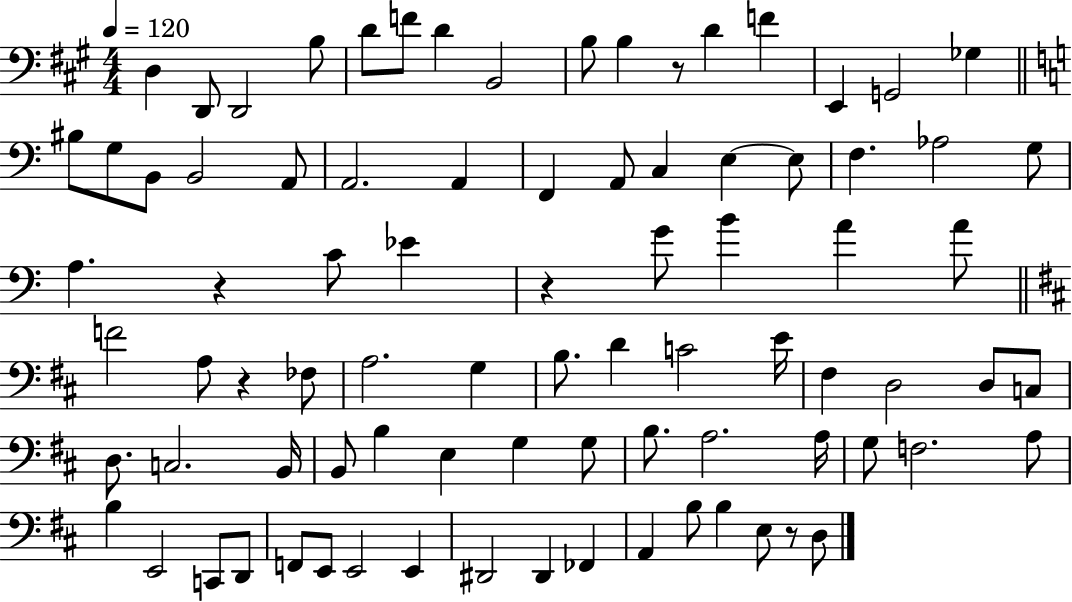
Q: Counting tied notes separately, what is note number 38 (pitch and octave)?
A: F4